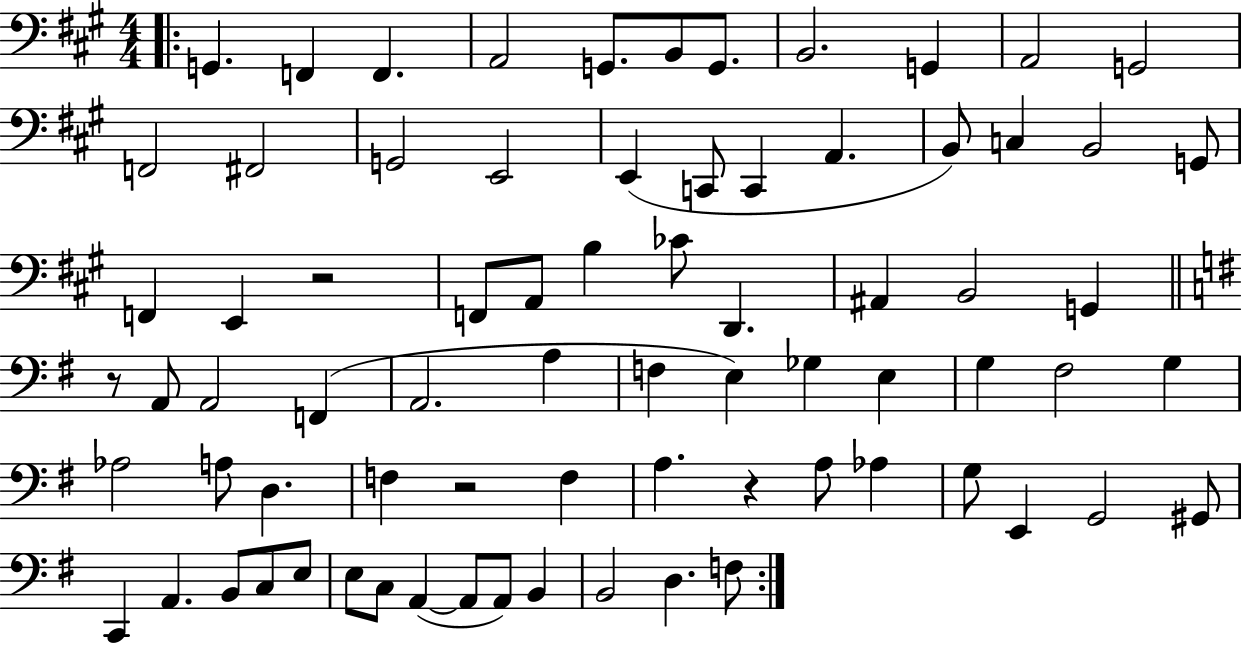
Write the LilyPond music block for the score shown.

{
  \clef bass
  \numericTimeSignature
  \time 4/4
  \key a \major
  \repeat volta 2 { \bar ".|:" g,4. f,4 f,4. | a,2 g,8. b,8 g,8. | b,2. g,4 | a,2 g,2 | \break f,2 fis,2 | g,2 e,2 | e,4( c,8 c,4 a,4. | b,8) c4 b,2 g,8 | \break f,4 e,4 r2 | f,8 a,8 b4 ces'8 d,4. | ais,4 b,2 g,4 | \bar "||" \break \key e \minor r8 a,8 a,2 f,4( | a,2. a4 | f4 e4) ges4 e4 | g4 fis2 g4 | \break aes2 a8 d4. | f4 r2 f4 | a4. r4 a8 aes4 | g8 e,4 g,2 gis,8 | \break c,4 a,4. b,8 c8 e8 | e8 c8 a,4~( a,8 a,8) b,4 | b,2 d4. f8 | }
}